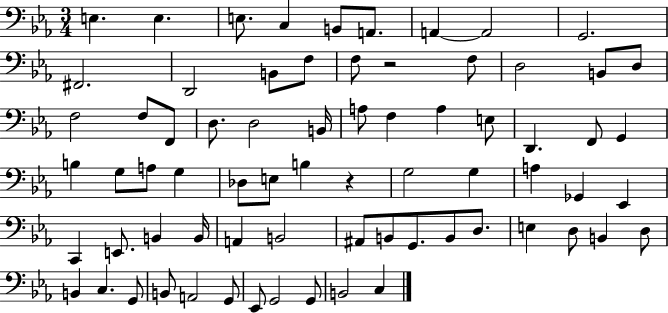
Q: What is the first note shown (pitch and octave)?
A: E3